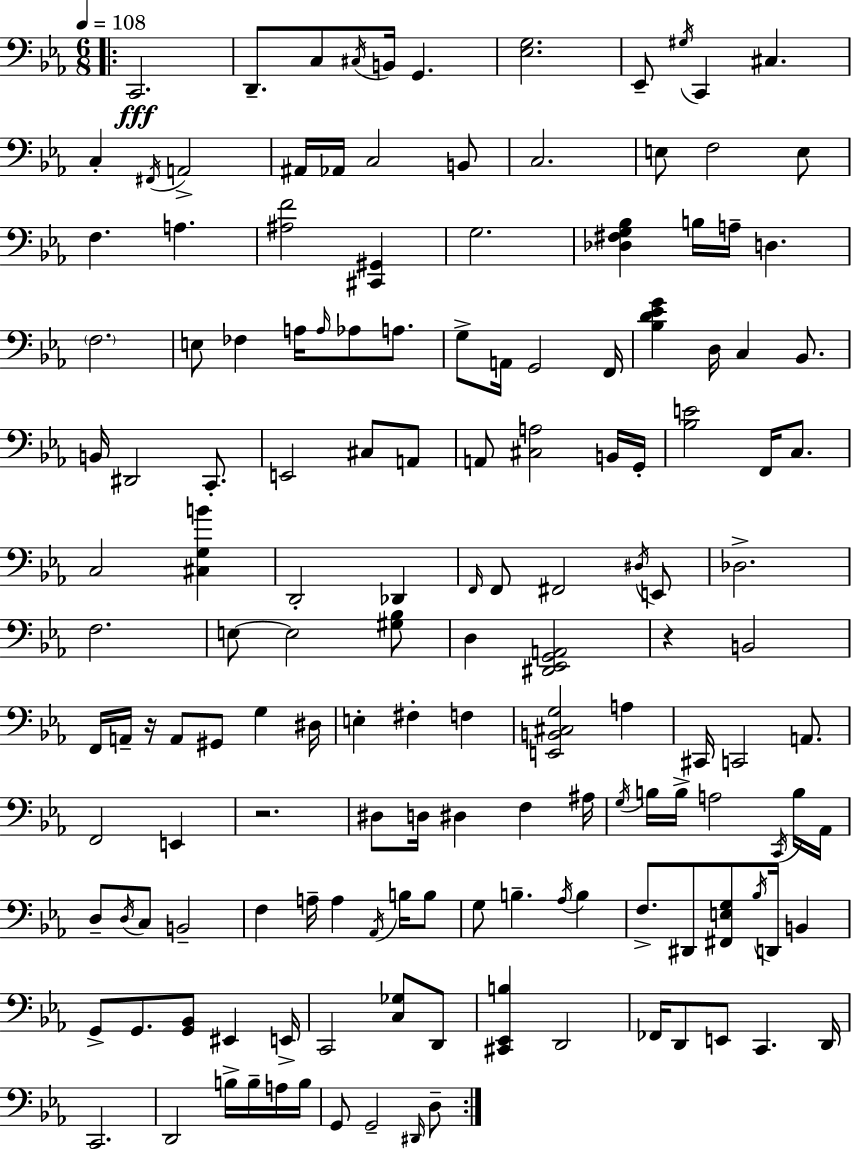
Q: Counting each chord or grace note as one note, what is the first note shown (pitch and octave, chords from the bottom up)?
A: C2